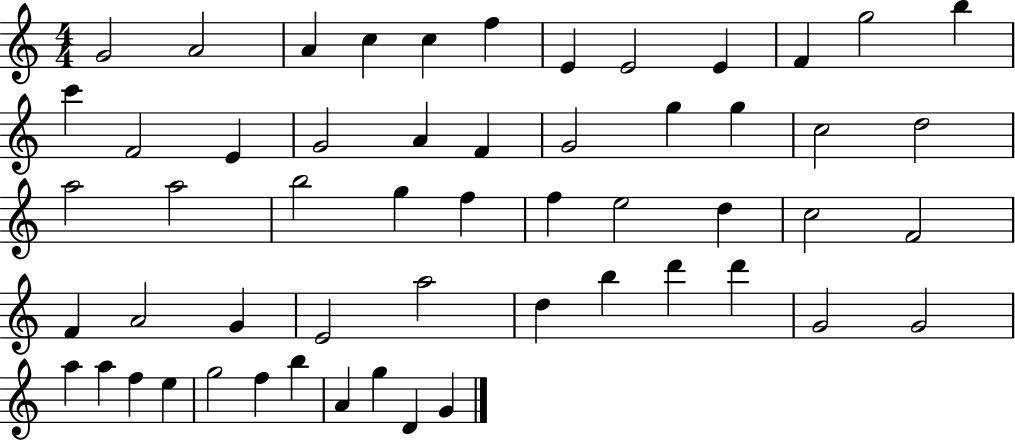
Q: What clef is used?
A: treble